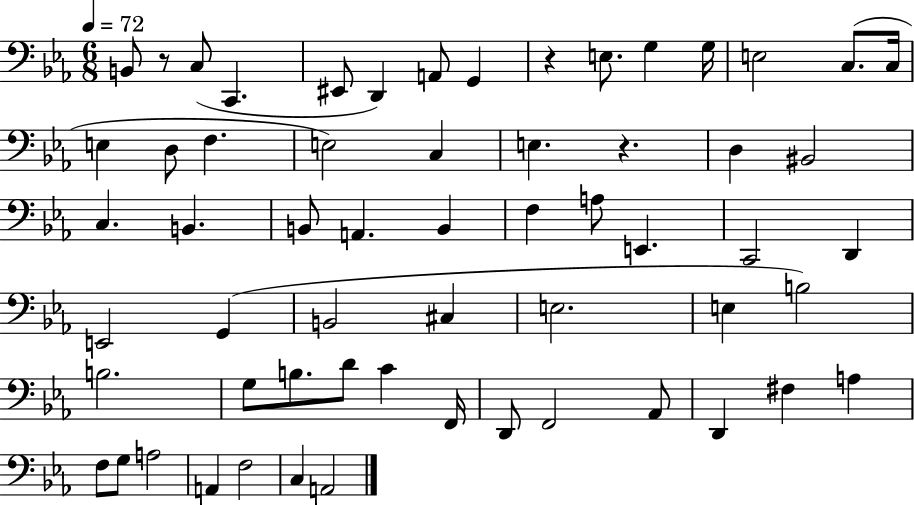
B2/e R/e C3/e C2/q. E#2/e D2/q A2/e G2/q R/q E3/e. G3/q G3/s E3/h C3/e. C3/s E3/q D3/e F3/q. E3/h C3/q E3/q. R/q. D3/q B#2/h C3/q. B2/q. B2/e A2/q. B2/q F3/q A3/e E2/q. C2/h D2/q E2/h G2/q B2/h C#3/q E3/h. E3/q B3/h B3/h. G3/e B3/e. D4/e C4/q F2/s D2/e F2/h Ab2/e D2/q F#3/q A3/q F3/e G3/e A3/h A2/q F3/h C3/q A2/h